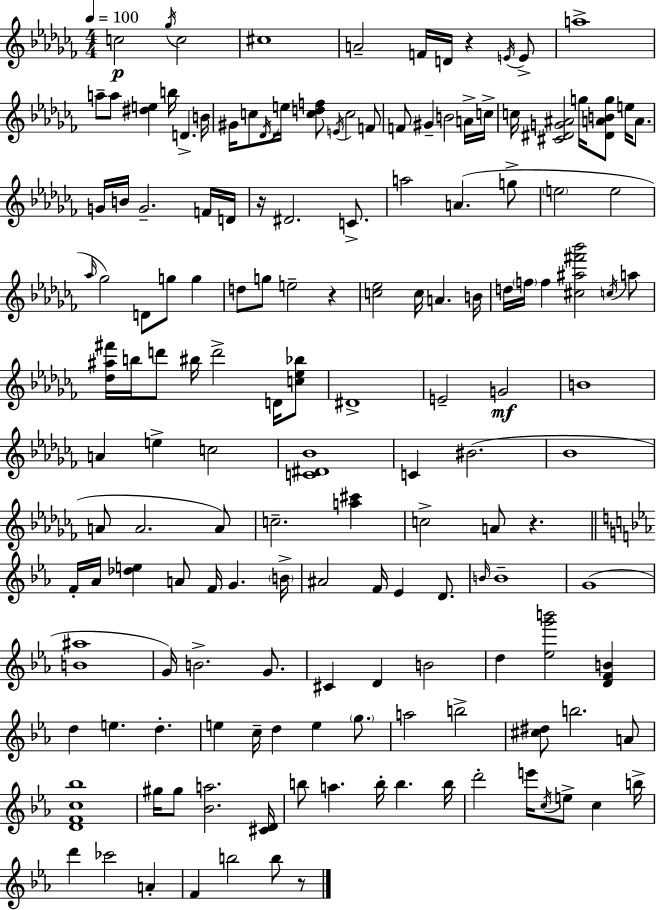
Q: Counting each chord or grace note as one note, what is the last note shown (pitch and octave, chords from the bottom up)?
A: B5